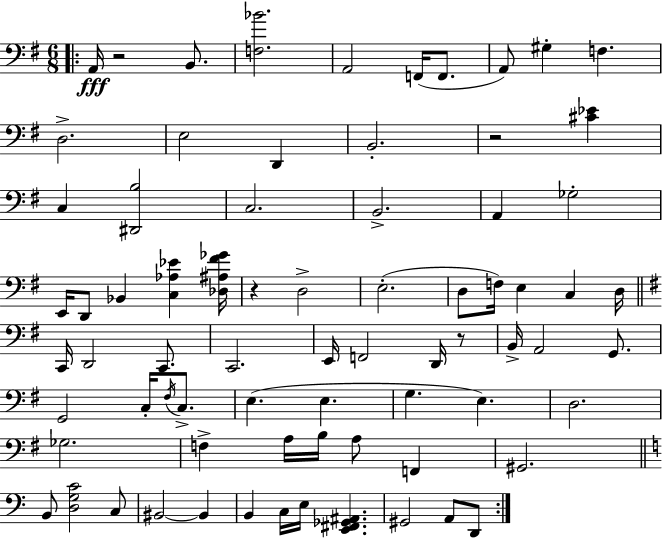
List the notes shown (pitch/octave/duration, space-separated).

A2/s R/h B2/e. [F3,Bb4]/h. A2/h F2/s F2/e. A2/e G#3/q F3/q. D3/h. E3/h D2/q B2/h. R/h [C#4,Eb4]/q C3/q [D#2,B3]/h C3/h. B2/h. A2/q Gb3/h E2/s D2/e Bb2/q [C3,Ab3,Eb4]/q [Db3,A#3,F#4,Gb4]/s R/q D3/h E3/h. D3/e F3/s E3/q C3/q D3/s C2/s D2/h C2/e. C2/h. E2/s F2/h D2/s R/e B2/s A2/h G2/e. G2/h C3/s {F#3/s} C3/e. E3/q. E3/q. G3/q. E3/q. D3/h. Gb3/h. F3/q A3/s B3/s A3/e F2/q G#2/h. B2/e [D3,G3,C4]/h C3/e B#2/h B#2/q B2/q C3/s E3/s [E2,F#2,Gb2,A#2]/q. G#2/h A2/e D2/e